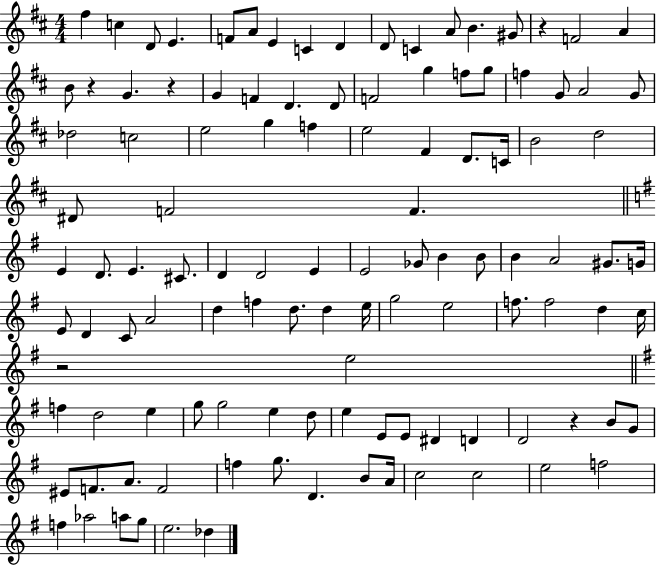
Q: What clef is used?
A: treble